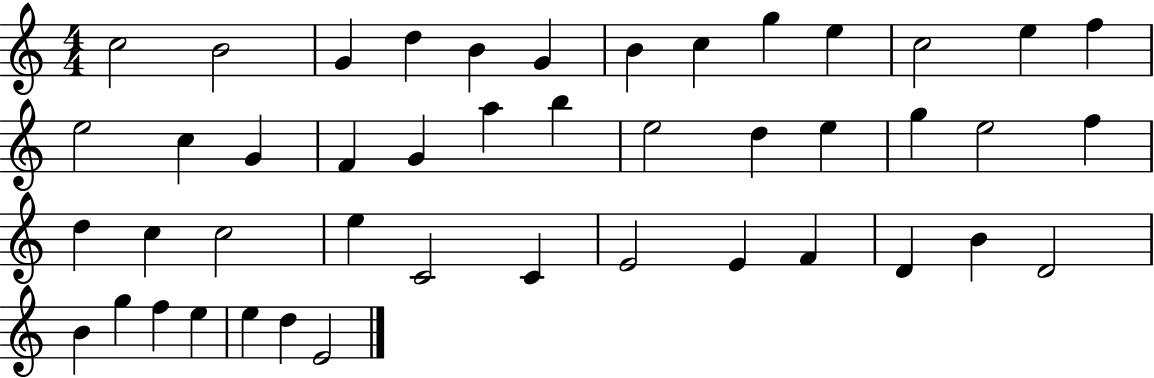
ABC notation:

X:1
T:
M:4/4
L:1/8
K:C
c4 B4 | G2 d2 B2 G2 | B2 c2 g2 e2 | c4 e2 f2 |
e4 c2 G2 | F2 G2 a2 b2 | e4 d2 e2 | g2 e4 f2 |
d2 c2 c4 | e2 C4 C2 | E4 E2 F2 | D2 B2 D4 |
B2 g2 f2 e2 | e2 d2 E4 |]